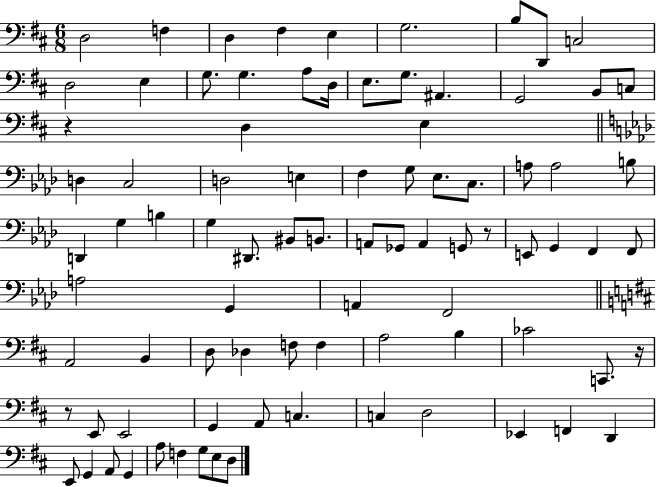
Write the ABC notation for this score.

X:1
T:
M:6/8
L:1/8
K:D clef=bass
D,4 =F,2 | D,2 F,2 E,2 | G,6 | B, D,, =C,4 |
D,4 E,2 | G,3/2 G,3 A, D,/2 | E,3/2 G,3/2 ^A,,3 | G,,4 B,, =C, |
z2 D,2 E,2 ||
K:Ab clef=bass
=D,2 C,4 | =D,4 =E,2 | F,2 G, E,3/2 C,3/2 | =A, =A,4 =B, |
=D,,2 G,2 =B,2 | G,2 ^D,,3/2 ^B,, =B,,3/2 | =A,, _G,, =A,,2 =G,, z | =E,, G,,2 F,,2 F,, |
=A,4 G,,2 | =A,,2 F,,4 ||
K:Bm clef=bass
A,,4 B,,2 | D, _D,2 =F, =F,2 | A,4 B,2 | _C4 =C,,3/2 z/2 |
z E,, E,,4 | G,,2 A,, =C,3 | =C,2 D,4 | _E,,2 =F,,2 D,,2 |
E,, G,,2 A,, G,,2 | A, =F,2 G, E, D, |]